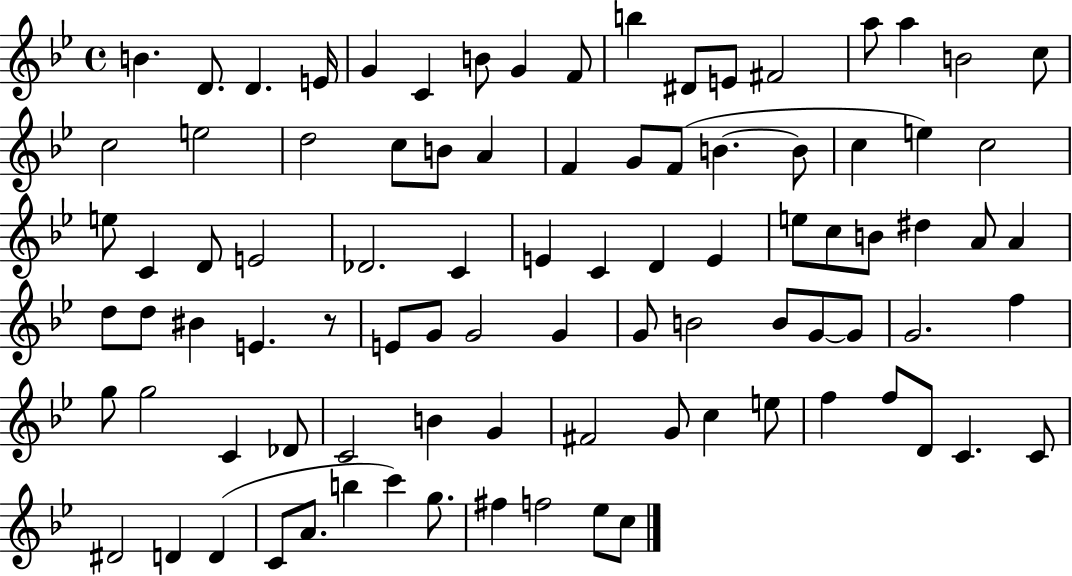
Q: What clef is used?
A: treble